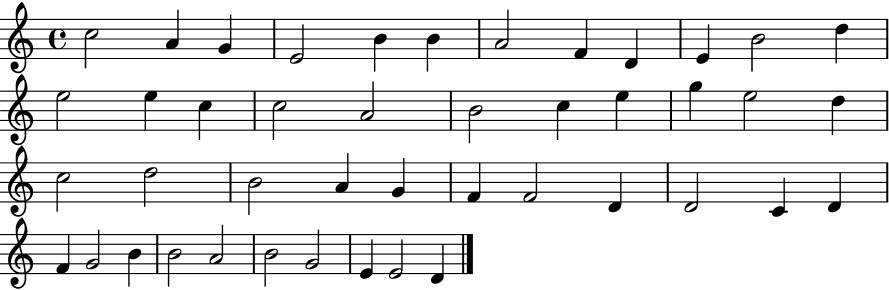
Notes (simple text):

C5/h A4/q G4/q E4/h B4/q B4/q A4/h F4/q D4/q E4/q B4/h D5/q E5/h E5/q C5/q C5/h A4/h B4/h C5/q E5/q G5/q E5/h D5/q C5/h D5/h B4/h A4/q G4/q F4/q F4/h D4/q D4/h C4/q D4/q F4/q G4/h B4/q B4/h A4/h B4/h G4/h E4/q E4/h D4/q